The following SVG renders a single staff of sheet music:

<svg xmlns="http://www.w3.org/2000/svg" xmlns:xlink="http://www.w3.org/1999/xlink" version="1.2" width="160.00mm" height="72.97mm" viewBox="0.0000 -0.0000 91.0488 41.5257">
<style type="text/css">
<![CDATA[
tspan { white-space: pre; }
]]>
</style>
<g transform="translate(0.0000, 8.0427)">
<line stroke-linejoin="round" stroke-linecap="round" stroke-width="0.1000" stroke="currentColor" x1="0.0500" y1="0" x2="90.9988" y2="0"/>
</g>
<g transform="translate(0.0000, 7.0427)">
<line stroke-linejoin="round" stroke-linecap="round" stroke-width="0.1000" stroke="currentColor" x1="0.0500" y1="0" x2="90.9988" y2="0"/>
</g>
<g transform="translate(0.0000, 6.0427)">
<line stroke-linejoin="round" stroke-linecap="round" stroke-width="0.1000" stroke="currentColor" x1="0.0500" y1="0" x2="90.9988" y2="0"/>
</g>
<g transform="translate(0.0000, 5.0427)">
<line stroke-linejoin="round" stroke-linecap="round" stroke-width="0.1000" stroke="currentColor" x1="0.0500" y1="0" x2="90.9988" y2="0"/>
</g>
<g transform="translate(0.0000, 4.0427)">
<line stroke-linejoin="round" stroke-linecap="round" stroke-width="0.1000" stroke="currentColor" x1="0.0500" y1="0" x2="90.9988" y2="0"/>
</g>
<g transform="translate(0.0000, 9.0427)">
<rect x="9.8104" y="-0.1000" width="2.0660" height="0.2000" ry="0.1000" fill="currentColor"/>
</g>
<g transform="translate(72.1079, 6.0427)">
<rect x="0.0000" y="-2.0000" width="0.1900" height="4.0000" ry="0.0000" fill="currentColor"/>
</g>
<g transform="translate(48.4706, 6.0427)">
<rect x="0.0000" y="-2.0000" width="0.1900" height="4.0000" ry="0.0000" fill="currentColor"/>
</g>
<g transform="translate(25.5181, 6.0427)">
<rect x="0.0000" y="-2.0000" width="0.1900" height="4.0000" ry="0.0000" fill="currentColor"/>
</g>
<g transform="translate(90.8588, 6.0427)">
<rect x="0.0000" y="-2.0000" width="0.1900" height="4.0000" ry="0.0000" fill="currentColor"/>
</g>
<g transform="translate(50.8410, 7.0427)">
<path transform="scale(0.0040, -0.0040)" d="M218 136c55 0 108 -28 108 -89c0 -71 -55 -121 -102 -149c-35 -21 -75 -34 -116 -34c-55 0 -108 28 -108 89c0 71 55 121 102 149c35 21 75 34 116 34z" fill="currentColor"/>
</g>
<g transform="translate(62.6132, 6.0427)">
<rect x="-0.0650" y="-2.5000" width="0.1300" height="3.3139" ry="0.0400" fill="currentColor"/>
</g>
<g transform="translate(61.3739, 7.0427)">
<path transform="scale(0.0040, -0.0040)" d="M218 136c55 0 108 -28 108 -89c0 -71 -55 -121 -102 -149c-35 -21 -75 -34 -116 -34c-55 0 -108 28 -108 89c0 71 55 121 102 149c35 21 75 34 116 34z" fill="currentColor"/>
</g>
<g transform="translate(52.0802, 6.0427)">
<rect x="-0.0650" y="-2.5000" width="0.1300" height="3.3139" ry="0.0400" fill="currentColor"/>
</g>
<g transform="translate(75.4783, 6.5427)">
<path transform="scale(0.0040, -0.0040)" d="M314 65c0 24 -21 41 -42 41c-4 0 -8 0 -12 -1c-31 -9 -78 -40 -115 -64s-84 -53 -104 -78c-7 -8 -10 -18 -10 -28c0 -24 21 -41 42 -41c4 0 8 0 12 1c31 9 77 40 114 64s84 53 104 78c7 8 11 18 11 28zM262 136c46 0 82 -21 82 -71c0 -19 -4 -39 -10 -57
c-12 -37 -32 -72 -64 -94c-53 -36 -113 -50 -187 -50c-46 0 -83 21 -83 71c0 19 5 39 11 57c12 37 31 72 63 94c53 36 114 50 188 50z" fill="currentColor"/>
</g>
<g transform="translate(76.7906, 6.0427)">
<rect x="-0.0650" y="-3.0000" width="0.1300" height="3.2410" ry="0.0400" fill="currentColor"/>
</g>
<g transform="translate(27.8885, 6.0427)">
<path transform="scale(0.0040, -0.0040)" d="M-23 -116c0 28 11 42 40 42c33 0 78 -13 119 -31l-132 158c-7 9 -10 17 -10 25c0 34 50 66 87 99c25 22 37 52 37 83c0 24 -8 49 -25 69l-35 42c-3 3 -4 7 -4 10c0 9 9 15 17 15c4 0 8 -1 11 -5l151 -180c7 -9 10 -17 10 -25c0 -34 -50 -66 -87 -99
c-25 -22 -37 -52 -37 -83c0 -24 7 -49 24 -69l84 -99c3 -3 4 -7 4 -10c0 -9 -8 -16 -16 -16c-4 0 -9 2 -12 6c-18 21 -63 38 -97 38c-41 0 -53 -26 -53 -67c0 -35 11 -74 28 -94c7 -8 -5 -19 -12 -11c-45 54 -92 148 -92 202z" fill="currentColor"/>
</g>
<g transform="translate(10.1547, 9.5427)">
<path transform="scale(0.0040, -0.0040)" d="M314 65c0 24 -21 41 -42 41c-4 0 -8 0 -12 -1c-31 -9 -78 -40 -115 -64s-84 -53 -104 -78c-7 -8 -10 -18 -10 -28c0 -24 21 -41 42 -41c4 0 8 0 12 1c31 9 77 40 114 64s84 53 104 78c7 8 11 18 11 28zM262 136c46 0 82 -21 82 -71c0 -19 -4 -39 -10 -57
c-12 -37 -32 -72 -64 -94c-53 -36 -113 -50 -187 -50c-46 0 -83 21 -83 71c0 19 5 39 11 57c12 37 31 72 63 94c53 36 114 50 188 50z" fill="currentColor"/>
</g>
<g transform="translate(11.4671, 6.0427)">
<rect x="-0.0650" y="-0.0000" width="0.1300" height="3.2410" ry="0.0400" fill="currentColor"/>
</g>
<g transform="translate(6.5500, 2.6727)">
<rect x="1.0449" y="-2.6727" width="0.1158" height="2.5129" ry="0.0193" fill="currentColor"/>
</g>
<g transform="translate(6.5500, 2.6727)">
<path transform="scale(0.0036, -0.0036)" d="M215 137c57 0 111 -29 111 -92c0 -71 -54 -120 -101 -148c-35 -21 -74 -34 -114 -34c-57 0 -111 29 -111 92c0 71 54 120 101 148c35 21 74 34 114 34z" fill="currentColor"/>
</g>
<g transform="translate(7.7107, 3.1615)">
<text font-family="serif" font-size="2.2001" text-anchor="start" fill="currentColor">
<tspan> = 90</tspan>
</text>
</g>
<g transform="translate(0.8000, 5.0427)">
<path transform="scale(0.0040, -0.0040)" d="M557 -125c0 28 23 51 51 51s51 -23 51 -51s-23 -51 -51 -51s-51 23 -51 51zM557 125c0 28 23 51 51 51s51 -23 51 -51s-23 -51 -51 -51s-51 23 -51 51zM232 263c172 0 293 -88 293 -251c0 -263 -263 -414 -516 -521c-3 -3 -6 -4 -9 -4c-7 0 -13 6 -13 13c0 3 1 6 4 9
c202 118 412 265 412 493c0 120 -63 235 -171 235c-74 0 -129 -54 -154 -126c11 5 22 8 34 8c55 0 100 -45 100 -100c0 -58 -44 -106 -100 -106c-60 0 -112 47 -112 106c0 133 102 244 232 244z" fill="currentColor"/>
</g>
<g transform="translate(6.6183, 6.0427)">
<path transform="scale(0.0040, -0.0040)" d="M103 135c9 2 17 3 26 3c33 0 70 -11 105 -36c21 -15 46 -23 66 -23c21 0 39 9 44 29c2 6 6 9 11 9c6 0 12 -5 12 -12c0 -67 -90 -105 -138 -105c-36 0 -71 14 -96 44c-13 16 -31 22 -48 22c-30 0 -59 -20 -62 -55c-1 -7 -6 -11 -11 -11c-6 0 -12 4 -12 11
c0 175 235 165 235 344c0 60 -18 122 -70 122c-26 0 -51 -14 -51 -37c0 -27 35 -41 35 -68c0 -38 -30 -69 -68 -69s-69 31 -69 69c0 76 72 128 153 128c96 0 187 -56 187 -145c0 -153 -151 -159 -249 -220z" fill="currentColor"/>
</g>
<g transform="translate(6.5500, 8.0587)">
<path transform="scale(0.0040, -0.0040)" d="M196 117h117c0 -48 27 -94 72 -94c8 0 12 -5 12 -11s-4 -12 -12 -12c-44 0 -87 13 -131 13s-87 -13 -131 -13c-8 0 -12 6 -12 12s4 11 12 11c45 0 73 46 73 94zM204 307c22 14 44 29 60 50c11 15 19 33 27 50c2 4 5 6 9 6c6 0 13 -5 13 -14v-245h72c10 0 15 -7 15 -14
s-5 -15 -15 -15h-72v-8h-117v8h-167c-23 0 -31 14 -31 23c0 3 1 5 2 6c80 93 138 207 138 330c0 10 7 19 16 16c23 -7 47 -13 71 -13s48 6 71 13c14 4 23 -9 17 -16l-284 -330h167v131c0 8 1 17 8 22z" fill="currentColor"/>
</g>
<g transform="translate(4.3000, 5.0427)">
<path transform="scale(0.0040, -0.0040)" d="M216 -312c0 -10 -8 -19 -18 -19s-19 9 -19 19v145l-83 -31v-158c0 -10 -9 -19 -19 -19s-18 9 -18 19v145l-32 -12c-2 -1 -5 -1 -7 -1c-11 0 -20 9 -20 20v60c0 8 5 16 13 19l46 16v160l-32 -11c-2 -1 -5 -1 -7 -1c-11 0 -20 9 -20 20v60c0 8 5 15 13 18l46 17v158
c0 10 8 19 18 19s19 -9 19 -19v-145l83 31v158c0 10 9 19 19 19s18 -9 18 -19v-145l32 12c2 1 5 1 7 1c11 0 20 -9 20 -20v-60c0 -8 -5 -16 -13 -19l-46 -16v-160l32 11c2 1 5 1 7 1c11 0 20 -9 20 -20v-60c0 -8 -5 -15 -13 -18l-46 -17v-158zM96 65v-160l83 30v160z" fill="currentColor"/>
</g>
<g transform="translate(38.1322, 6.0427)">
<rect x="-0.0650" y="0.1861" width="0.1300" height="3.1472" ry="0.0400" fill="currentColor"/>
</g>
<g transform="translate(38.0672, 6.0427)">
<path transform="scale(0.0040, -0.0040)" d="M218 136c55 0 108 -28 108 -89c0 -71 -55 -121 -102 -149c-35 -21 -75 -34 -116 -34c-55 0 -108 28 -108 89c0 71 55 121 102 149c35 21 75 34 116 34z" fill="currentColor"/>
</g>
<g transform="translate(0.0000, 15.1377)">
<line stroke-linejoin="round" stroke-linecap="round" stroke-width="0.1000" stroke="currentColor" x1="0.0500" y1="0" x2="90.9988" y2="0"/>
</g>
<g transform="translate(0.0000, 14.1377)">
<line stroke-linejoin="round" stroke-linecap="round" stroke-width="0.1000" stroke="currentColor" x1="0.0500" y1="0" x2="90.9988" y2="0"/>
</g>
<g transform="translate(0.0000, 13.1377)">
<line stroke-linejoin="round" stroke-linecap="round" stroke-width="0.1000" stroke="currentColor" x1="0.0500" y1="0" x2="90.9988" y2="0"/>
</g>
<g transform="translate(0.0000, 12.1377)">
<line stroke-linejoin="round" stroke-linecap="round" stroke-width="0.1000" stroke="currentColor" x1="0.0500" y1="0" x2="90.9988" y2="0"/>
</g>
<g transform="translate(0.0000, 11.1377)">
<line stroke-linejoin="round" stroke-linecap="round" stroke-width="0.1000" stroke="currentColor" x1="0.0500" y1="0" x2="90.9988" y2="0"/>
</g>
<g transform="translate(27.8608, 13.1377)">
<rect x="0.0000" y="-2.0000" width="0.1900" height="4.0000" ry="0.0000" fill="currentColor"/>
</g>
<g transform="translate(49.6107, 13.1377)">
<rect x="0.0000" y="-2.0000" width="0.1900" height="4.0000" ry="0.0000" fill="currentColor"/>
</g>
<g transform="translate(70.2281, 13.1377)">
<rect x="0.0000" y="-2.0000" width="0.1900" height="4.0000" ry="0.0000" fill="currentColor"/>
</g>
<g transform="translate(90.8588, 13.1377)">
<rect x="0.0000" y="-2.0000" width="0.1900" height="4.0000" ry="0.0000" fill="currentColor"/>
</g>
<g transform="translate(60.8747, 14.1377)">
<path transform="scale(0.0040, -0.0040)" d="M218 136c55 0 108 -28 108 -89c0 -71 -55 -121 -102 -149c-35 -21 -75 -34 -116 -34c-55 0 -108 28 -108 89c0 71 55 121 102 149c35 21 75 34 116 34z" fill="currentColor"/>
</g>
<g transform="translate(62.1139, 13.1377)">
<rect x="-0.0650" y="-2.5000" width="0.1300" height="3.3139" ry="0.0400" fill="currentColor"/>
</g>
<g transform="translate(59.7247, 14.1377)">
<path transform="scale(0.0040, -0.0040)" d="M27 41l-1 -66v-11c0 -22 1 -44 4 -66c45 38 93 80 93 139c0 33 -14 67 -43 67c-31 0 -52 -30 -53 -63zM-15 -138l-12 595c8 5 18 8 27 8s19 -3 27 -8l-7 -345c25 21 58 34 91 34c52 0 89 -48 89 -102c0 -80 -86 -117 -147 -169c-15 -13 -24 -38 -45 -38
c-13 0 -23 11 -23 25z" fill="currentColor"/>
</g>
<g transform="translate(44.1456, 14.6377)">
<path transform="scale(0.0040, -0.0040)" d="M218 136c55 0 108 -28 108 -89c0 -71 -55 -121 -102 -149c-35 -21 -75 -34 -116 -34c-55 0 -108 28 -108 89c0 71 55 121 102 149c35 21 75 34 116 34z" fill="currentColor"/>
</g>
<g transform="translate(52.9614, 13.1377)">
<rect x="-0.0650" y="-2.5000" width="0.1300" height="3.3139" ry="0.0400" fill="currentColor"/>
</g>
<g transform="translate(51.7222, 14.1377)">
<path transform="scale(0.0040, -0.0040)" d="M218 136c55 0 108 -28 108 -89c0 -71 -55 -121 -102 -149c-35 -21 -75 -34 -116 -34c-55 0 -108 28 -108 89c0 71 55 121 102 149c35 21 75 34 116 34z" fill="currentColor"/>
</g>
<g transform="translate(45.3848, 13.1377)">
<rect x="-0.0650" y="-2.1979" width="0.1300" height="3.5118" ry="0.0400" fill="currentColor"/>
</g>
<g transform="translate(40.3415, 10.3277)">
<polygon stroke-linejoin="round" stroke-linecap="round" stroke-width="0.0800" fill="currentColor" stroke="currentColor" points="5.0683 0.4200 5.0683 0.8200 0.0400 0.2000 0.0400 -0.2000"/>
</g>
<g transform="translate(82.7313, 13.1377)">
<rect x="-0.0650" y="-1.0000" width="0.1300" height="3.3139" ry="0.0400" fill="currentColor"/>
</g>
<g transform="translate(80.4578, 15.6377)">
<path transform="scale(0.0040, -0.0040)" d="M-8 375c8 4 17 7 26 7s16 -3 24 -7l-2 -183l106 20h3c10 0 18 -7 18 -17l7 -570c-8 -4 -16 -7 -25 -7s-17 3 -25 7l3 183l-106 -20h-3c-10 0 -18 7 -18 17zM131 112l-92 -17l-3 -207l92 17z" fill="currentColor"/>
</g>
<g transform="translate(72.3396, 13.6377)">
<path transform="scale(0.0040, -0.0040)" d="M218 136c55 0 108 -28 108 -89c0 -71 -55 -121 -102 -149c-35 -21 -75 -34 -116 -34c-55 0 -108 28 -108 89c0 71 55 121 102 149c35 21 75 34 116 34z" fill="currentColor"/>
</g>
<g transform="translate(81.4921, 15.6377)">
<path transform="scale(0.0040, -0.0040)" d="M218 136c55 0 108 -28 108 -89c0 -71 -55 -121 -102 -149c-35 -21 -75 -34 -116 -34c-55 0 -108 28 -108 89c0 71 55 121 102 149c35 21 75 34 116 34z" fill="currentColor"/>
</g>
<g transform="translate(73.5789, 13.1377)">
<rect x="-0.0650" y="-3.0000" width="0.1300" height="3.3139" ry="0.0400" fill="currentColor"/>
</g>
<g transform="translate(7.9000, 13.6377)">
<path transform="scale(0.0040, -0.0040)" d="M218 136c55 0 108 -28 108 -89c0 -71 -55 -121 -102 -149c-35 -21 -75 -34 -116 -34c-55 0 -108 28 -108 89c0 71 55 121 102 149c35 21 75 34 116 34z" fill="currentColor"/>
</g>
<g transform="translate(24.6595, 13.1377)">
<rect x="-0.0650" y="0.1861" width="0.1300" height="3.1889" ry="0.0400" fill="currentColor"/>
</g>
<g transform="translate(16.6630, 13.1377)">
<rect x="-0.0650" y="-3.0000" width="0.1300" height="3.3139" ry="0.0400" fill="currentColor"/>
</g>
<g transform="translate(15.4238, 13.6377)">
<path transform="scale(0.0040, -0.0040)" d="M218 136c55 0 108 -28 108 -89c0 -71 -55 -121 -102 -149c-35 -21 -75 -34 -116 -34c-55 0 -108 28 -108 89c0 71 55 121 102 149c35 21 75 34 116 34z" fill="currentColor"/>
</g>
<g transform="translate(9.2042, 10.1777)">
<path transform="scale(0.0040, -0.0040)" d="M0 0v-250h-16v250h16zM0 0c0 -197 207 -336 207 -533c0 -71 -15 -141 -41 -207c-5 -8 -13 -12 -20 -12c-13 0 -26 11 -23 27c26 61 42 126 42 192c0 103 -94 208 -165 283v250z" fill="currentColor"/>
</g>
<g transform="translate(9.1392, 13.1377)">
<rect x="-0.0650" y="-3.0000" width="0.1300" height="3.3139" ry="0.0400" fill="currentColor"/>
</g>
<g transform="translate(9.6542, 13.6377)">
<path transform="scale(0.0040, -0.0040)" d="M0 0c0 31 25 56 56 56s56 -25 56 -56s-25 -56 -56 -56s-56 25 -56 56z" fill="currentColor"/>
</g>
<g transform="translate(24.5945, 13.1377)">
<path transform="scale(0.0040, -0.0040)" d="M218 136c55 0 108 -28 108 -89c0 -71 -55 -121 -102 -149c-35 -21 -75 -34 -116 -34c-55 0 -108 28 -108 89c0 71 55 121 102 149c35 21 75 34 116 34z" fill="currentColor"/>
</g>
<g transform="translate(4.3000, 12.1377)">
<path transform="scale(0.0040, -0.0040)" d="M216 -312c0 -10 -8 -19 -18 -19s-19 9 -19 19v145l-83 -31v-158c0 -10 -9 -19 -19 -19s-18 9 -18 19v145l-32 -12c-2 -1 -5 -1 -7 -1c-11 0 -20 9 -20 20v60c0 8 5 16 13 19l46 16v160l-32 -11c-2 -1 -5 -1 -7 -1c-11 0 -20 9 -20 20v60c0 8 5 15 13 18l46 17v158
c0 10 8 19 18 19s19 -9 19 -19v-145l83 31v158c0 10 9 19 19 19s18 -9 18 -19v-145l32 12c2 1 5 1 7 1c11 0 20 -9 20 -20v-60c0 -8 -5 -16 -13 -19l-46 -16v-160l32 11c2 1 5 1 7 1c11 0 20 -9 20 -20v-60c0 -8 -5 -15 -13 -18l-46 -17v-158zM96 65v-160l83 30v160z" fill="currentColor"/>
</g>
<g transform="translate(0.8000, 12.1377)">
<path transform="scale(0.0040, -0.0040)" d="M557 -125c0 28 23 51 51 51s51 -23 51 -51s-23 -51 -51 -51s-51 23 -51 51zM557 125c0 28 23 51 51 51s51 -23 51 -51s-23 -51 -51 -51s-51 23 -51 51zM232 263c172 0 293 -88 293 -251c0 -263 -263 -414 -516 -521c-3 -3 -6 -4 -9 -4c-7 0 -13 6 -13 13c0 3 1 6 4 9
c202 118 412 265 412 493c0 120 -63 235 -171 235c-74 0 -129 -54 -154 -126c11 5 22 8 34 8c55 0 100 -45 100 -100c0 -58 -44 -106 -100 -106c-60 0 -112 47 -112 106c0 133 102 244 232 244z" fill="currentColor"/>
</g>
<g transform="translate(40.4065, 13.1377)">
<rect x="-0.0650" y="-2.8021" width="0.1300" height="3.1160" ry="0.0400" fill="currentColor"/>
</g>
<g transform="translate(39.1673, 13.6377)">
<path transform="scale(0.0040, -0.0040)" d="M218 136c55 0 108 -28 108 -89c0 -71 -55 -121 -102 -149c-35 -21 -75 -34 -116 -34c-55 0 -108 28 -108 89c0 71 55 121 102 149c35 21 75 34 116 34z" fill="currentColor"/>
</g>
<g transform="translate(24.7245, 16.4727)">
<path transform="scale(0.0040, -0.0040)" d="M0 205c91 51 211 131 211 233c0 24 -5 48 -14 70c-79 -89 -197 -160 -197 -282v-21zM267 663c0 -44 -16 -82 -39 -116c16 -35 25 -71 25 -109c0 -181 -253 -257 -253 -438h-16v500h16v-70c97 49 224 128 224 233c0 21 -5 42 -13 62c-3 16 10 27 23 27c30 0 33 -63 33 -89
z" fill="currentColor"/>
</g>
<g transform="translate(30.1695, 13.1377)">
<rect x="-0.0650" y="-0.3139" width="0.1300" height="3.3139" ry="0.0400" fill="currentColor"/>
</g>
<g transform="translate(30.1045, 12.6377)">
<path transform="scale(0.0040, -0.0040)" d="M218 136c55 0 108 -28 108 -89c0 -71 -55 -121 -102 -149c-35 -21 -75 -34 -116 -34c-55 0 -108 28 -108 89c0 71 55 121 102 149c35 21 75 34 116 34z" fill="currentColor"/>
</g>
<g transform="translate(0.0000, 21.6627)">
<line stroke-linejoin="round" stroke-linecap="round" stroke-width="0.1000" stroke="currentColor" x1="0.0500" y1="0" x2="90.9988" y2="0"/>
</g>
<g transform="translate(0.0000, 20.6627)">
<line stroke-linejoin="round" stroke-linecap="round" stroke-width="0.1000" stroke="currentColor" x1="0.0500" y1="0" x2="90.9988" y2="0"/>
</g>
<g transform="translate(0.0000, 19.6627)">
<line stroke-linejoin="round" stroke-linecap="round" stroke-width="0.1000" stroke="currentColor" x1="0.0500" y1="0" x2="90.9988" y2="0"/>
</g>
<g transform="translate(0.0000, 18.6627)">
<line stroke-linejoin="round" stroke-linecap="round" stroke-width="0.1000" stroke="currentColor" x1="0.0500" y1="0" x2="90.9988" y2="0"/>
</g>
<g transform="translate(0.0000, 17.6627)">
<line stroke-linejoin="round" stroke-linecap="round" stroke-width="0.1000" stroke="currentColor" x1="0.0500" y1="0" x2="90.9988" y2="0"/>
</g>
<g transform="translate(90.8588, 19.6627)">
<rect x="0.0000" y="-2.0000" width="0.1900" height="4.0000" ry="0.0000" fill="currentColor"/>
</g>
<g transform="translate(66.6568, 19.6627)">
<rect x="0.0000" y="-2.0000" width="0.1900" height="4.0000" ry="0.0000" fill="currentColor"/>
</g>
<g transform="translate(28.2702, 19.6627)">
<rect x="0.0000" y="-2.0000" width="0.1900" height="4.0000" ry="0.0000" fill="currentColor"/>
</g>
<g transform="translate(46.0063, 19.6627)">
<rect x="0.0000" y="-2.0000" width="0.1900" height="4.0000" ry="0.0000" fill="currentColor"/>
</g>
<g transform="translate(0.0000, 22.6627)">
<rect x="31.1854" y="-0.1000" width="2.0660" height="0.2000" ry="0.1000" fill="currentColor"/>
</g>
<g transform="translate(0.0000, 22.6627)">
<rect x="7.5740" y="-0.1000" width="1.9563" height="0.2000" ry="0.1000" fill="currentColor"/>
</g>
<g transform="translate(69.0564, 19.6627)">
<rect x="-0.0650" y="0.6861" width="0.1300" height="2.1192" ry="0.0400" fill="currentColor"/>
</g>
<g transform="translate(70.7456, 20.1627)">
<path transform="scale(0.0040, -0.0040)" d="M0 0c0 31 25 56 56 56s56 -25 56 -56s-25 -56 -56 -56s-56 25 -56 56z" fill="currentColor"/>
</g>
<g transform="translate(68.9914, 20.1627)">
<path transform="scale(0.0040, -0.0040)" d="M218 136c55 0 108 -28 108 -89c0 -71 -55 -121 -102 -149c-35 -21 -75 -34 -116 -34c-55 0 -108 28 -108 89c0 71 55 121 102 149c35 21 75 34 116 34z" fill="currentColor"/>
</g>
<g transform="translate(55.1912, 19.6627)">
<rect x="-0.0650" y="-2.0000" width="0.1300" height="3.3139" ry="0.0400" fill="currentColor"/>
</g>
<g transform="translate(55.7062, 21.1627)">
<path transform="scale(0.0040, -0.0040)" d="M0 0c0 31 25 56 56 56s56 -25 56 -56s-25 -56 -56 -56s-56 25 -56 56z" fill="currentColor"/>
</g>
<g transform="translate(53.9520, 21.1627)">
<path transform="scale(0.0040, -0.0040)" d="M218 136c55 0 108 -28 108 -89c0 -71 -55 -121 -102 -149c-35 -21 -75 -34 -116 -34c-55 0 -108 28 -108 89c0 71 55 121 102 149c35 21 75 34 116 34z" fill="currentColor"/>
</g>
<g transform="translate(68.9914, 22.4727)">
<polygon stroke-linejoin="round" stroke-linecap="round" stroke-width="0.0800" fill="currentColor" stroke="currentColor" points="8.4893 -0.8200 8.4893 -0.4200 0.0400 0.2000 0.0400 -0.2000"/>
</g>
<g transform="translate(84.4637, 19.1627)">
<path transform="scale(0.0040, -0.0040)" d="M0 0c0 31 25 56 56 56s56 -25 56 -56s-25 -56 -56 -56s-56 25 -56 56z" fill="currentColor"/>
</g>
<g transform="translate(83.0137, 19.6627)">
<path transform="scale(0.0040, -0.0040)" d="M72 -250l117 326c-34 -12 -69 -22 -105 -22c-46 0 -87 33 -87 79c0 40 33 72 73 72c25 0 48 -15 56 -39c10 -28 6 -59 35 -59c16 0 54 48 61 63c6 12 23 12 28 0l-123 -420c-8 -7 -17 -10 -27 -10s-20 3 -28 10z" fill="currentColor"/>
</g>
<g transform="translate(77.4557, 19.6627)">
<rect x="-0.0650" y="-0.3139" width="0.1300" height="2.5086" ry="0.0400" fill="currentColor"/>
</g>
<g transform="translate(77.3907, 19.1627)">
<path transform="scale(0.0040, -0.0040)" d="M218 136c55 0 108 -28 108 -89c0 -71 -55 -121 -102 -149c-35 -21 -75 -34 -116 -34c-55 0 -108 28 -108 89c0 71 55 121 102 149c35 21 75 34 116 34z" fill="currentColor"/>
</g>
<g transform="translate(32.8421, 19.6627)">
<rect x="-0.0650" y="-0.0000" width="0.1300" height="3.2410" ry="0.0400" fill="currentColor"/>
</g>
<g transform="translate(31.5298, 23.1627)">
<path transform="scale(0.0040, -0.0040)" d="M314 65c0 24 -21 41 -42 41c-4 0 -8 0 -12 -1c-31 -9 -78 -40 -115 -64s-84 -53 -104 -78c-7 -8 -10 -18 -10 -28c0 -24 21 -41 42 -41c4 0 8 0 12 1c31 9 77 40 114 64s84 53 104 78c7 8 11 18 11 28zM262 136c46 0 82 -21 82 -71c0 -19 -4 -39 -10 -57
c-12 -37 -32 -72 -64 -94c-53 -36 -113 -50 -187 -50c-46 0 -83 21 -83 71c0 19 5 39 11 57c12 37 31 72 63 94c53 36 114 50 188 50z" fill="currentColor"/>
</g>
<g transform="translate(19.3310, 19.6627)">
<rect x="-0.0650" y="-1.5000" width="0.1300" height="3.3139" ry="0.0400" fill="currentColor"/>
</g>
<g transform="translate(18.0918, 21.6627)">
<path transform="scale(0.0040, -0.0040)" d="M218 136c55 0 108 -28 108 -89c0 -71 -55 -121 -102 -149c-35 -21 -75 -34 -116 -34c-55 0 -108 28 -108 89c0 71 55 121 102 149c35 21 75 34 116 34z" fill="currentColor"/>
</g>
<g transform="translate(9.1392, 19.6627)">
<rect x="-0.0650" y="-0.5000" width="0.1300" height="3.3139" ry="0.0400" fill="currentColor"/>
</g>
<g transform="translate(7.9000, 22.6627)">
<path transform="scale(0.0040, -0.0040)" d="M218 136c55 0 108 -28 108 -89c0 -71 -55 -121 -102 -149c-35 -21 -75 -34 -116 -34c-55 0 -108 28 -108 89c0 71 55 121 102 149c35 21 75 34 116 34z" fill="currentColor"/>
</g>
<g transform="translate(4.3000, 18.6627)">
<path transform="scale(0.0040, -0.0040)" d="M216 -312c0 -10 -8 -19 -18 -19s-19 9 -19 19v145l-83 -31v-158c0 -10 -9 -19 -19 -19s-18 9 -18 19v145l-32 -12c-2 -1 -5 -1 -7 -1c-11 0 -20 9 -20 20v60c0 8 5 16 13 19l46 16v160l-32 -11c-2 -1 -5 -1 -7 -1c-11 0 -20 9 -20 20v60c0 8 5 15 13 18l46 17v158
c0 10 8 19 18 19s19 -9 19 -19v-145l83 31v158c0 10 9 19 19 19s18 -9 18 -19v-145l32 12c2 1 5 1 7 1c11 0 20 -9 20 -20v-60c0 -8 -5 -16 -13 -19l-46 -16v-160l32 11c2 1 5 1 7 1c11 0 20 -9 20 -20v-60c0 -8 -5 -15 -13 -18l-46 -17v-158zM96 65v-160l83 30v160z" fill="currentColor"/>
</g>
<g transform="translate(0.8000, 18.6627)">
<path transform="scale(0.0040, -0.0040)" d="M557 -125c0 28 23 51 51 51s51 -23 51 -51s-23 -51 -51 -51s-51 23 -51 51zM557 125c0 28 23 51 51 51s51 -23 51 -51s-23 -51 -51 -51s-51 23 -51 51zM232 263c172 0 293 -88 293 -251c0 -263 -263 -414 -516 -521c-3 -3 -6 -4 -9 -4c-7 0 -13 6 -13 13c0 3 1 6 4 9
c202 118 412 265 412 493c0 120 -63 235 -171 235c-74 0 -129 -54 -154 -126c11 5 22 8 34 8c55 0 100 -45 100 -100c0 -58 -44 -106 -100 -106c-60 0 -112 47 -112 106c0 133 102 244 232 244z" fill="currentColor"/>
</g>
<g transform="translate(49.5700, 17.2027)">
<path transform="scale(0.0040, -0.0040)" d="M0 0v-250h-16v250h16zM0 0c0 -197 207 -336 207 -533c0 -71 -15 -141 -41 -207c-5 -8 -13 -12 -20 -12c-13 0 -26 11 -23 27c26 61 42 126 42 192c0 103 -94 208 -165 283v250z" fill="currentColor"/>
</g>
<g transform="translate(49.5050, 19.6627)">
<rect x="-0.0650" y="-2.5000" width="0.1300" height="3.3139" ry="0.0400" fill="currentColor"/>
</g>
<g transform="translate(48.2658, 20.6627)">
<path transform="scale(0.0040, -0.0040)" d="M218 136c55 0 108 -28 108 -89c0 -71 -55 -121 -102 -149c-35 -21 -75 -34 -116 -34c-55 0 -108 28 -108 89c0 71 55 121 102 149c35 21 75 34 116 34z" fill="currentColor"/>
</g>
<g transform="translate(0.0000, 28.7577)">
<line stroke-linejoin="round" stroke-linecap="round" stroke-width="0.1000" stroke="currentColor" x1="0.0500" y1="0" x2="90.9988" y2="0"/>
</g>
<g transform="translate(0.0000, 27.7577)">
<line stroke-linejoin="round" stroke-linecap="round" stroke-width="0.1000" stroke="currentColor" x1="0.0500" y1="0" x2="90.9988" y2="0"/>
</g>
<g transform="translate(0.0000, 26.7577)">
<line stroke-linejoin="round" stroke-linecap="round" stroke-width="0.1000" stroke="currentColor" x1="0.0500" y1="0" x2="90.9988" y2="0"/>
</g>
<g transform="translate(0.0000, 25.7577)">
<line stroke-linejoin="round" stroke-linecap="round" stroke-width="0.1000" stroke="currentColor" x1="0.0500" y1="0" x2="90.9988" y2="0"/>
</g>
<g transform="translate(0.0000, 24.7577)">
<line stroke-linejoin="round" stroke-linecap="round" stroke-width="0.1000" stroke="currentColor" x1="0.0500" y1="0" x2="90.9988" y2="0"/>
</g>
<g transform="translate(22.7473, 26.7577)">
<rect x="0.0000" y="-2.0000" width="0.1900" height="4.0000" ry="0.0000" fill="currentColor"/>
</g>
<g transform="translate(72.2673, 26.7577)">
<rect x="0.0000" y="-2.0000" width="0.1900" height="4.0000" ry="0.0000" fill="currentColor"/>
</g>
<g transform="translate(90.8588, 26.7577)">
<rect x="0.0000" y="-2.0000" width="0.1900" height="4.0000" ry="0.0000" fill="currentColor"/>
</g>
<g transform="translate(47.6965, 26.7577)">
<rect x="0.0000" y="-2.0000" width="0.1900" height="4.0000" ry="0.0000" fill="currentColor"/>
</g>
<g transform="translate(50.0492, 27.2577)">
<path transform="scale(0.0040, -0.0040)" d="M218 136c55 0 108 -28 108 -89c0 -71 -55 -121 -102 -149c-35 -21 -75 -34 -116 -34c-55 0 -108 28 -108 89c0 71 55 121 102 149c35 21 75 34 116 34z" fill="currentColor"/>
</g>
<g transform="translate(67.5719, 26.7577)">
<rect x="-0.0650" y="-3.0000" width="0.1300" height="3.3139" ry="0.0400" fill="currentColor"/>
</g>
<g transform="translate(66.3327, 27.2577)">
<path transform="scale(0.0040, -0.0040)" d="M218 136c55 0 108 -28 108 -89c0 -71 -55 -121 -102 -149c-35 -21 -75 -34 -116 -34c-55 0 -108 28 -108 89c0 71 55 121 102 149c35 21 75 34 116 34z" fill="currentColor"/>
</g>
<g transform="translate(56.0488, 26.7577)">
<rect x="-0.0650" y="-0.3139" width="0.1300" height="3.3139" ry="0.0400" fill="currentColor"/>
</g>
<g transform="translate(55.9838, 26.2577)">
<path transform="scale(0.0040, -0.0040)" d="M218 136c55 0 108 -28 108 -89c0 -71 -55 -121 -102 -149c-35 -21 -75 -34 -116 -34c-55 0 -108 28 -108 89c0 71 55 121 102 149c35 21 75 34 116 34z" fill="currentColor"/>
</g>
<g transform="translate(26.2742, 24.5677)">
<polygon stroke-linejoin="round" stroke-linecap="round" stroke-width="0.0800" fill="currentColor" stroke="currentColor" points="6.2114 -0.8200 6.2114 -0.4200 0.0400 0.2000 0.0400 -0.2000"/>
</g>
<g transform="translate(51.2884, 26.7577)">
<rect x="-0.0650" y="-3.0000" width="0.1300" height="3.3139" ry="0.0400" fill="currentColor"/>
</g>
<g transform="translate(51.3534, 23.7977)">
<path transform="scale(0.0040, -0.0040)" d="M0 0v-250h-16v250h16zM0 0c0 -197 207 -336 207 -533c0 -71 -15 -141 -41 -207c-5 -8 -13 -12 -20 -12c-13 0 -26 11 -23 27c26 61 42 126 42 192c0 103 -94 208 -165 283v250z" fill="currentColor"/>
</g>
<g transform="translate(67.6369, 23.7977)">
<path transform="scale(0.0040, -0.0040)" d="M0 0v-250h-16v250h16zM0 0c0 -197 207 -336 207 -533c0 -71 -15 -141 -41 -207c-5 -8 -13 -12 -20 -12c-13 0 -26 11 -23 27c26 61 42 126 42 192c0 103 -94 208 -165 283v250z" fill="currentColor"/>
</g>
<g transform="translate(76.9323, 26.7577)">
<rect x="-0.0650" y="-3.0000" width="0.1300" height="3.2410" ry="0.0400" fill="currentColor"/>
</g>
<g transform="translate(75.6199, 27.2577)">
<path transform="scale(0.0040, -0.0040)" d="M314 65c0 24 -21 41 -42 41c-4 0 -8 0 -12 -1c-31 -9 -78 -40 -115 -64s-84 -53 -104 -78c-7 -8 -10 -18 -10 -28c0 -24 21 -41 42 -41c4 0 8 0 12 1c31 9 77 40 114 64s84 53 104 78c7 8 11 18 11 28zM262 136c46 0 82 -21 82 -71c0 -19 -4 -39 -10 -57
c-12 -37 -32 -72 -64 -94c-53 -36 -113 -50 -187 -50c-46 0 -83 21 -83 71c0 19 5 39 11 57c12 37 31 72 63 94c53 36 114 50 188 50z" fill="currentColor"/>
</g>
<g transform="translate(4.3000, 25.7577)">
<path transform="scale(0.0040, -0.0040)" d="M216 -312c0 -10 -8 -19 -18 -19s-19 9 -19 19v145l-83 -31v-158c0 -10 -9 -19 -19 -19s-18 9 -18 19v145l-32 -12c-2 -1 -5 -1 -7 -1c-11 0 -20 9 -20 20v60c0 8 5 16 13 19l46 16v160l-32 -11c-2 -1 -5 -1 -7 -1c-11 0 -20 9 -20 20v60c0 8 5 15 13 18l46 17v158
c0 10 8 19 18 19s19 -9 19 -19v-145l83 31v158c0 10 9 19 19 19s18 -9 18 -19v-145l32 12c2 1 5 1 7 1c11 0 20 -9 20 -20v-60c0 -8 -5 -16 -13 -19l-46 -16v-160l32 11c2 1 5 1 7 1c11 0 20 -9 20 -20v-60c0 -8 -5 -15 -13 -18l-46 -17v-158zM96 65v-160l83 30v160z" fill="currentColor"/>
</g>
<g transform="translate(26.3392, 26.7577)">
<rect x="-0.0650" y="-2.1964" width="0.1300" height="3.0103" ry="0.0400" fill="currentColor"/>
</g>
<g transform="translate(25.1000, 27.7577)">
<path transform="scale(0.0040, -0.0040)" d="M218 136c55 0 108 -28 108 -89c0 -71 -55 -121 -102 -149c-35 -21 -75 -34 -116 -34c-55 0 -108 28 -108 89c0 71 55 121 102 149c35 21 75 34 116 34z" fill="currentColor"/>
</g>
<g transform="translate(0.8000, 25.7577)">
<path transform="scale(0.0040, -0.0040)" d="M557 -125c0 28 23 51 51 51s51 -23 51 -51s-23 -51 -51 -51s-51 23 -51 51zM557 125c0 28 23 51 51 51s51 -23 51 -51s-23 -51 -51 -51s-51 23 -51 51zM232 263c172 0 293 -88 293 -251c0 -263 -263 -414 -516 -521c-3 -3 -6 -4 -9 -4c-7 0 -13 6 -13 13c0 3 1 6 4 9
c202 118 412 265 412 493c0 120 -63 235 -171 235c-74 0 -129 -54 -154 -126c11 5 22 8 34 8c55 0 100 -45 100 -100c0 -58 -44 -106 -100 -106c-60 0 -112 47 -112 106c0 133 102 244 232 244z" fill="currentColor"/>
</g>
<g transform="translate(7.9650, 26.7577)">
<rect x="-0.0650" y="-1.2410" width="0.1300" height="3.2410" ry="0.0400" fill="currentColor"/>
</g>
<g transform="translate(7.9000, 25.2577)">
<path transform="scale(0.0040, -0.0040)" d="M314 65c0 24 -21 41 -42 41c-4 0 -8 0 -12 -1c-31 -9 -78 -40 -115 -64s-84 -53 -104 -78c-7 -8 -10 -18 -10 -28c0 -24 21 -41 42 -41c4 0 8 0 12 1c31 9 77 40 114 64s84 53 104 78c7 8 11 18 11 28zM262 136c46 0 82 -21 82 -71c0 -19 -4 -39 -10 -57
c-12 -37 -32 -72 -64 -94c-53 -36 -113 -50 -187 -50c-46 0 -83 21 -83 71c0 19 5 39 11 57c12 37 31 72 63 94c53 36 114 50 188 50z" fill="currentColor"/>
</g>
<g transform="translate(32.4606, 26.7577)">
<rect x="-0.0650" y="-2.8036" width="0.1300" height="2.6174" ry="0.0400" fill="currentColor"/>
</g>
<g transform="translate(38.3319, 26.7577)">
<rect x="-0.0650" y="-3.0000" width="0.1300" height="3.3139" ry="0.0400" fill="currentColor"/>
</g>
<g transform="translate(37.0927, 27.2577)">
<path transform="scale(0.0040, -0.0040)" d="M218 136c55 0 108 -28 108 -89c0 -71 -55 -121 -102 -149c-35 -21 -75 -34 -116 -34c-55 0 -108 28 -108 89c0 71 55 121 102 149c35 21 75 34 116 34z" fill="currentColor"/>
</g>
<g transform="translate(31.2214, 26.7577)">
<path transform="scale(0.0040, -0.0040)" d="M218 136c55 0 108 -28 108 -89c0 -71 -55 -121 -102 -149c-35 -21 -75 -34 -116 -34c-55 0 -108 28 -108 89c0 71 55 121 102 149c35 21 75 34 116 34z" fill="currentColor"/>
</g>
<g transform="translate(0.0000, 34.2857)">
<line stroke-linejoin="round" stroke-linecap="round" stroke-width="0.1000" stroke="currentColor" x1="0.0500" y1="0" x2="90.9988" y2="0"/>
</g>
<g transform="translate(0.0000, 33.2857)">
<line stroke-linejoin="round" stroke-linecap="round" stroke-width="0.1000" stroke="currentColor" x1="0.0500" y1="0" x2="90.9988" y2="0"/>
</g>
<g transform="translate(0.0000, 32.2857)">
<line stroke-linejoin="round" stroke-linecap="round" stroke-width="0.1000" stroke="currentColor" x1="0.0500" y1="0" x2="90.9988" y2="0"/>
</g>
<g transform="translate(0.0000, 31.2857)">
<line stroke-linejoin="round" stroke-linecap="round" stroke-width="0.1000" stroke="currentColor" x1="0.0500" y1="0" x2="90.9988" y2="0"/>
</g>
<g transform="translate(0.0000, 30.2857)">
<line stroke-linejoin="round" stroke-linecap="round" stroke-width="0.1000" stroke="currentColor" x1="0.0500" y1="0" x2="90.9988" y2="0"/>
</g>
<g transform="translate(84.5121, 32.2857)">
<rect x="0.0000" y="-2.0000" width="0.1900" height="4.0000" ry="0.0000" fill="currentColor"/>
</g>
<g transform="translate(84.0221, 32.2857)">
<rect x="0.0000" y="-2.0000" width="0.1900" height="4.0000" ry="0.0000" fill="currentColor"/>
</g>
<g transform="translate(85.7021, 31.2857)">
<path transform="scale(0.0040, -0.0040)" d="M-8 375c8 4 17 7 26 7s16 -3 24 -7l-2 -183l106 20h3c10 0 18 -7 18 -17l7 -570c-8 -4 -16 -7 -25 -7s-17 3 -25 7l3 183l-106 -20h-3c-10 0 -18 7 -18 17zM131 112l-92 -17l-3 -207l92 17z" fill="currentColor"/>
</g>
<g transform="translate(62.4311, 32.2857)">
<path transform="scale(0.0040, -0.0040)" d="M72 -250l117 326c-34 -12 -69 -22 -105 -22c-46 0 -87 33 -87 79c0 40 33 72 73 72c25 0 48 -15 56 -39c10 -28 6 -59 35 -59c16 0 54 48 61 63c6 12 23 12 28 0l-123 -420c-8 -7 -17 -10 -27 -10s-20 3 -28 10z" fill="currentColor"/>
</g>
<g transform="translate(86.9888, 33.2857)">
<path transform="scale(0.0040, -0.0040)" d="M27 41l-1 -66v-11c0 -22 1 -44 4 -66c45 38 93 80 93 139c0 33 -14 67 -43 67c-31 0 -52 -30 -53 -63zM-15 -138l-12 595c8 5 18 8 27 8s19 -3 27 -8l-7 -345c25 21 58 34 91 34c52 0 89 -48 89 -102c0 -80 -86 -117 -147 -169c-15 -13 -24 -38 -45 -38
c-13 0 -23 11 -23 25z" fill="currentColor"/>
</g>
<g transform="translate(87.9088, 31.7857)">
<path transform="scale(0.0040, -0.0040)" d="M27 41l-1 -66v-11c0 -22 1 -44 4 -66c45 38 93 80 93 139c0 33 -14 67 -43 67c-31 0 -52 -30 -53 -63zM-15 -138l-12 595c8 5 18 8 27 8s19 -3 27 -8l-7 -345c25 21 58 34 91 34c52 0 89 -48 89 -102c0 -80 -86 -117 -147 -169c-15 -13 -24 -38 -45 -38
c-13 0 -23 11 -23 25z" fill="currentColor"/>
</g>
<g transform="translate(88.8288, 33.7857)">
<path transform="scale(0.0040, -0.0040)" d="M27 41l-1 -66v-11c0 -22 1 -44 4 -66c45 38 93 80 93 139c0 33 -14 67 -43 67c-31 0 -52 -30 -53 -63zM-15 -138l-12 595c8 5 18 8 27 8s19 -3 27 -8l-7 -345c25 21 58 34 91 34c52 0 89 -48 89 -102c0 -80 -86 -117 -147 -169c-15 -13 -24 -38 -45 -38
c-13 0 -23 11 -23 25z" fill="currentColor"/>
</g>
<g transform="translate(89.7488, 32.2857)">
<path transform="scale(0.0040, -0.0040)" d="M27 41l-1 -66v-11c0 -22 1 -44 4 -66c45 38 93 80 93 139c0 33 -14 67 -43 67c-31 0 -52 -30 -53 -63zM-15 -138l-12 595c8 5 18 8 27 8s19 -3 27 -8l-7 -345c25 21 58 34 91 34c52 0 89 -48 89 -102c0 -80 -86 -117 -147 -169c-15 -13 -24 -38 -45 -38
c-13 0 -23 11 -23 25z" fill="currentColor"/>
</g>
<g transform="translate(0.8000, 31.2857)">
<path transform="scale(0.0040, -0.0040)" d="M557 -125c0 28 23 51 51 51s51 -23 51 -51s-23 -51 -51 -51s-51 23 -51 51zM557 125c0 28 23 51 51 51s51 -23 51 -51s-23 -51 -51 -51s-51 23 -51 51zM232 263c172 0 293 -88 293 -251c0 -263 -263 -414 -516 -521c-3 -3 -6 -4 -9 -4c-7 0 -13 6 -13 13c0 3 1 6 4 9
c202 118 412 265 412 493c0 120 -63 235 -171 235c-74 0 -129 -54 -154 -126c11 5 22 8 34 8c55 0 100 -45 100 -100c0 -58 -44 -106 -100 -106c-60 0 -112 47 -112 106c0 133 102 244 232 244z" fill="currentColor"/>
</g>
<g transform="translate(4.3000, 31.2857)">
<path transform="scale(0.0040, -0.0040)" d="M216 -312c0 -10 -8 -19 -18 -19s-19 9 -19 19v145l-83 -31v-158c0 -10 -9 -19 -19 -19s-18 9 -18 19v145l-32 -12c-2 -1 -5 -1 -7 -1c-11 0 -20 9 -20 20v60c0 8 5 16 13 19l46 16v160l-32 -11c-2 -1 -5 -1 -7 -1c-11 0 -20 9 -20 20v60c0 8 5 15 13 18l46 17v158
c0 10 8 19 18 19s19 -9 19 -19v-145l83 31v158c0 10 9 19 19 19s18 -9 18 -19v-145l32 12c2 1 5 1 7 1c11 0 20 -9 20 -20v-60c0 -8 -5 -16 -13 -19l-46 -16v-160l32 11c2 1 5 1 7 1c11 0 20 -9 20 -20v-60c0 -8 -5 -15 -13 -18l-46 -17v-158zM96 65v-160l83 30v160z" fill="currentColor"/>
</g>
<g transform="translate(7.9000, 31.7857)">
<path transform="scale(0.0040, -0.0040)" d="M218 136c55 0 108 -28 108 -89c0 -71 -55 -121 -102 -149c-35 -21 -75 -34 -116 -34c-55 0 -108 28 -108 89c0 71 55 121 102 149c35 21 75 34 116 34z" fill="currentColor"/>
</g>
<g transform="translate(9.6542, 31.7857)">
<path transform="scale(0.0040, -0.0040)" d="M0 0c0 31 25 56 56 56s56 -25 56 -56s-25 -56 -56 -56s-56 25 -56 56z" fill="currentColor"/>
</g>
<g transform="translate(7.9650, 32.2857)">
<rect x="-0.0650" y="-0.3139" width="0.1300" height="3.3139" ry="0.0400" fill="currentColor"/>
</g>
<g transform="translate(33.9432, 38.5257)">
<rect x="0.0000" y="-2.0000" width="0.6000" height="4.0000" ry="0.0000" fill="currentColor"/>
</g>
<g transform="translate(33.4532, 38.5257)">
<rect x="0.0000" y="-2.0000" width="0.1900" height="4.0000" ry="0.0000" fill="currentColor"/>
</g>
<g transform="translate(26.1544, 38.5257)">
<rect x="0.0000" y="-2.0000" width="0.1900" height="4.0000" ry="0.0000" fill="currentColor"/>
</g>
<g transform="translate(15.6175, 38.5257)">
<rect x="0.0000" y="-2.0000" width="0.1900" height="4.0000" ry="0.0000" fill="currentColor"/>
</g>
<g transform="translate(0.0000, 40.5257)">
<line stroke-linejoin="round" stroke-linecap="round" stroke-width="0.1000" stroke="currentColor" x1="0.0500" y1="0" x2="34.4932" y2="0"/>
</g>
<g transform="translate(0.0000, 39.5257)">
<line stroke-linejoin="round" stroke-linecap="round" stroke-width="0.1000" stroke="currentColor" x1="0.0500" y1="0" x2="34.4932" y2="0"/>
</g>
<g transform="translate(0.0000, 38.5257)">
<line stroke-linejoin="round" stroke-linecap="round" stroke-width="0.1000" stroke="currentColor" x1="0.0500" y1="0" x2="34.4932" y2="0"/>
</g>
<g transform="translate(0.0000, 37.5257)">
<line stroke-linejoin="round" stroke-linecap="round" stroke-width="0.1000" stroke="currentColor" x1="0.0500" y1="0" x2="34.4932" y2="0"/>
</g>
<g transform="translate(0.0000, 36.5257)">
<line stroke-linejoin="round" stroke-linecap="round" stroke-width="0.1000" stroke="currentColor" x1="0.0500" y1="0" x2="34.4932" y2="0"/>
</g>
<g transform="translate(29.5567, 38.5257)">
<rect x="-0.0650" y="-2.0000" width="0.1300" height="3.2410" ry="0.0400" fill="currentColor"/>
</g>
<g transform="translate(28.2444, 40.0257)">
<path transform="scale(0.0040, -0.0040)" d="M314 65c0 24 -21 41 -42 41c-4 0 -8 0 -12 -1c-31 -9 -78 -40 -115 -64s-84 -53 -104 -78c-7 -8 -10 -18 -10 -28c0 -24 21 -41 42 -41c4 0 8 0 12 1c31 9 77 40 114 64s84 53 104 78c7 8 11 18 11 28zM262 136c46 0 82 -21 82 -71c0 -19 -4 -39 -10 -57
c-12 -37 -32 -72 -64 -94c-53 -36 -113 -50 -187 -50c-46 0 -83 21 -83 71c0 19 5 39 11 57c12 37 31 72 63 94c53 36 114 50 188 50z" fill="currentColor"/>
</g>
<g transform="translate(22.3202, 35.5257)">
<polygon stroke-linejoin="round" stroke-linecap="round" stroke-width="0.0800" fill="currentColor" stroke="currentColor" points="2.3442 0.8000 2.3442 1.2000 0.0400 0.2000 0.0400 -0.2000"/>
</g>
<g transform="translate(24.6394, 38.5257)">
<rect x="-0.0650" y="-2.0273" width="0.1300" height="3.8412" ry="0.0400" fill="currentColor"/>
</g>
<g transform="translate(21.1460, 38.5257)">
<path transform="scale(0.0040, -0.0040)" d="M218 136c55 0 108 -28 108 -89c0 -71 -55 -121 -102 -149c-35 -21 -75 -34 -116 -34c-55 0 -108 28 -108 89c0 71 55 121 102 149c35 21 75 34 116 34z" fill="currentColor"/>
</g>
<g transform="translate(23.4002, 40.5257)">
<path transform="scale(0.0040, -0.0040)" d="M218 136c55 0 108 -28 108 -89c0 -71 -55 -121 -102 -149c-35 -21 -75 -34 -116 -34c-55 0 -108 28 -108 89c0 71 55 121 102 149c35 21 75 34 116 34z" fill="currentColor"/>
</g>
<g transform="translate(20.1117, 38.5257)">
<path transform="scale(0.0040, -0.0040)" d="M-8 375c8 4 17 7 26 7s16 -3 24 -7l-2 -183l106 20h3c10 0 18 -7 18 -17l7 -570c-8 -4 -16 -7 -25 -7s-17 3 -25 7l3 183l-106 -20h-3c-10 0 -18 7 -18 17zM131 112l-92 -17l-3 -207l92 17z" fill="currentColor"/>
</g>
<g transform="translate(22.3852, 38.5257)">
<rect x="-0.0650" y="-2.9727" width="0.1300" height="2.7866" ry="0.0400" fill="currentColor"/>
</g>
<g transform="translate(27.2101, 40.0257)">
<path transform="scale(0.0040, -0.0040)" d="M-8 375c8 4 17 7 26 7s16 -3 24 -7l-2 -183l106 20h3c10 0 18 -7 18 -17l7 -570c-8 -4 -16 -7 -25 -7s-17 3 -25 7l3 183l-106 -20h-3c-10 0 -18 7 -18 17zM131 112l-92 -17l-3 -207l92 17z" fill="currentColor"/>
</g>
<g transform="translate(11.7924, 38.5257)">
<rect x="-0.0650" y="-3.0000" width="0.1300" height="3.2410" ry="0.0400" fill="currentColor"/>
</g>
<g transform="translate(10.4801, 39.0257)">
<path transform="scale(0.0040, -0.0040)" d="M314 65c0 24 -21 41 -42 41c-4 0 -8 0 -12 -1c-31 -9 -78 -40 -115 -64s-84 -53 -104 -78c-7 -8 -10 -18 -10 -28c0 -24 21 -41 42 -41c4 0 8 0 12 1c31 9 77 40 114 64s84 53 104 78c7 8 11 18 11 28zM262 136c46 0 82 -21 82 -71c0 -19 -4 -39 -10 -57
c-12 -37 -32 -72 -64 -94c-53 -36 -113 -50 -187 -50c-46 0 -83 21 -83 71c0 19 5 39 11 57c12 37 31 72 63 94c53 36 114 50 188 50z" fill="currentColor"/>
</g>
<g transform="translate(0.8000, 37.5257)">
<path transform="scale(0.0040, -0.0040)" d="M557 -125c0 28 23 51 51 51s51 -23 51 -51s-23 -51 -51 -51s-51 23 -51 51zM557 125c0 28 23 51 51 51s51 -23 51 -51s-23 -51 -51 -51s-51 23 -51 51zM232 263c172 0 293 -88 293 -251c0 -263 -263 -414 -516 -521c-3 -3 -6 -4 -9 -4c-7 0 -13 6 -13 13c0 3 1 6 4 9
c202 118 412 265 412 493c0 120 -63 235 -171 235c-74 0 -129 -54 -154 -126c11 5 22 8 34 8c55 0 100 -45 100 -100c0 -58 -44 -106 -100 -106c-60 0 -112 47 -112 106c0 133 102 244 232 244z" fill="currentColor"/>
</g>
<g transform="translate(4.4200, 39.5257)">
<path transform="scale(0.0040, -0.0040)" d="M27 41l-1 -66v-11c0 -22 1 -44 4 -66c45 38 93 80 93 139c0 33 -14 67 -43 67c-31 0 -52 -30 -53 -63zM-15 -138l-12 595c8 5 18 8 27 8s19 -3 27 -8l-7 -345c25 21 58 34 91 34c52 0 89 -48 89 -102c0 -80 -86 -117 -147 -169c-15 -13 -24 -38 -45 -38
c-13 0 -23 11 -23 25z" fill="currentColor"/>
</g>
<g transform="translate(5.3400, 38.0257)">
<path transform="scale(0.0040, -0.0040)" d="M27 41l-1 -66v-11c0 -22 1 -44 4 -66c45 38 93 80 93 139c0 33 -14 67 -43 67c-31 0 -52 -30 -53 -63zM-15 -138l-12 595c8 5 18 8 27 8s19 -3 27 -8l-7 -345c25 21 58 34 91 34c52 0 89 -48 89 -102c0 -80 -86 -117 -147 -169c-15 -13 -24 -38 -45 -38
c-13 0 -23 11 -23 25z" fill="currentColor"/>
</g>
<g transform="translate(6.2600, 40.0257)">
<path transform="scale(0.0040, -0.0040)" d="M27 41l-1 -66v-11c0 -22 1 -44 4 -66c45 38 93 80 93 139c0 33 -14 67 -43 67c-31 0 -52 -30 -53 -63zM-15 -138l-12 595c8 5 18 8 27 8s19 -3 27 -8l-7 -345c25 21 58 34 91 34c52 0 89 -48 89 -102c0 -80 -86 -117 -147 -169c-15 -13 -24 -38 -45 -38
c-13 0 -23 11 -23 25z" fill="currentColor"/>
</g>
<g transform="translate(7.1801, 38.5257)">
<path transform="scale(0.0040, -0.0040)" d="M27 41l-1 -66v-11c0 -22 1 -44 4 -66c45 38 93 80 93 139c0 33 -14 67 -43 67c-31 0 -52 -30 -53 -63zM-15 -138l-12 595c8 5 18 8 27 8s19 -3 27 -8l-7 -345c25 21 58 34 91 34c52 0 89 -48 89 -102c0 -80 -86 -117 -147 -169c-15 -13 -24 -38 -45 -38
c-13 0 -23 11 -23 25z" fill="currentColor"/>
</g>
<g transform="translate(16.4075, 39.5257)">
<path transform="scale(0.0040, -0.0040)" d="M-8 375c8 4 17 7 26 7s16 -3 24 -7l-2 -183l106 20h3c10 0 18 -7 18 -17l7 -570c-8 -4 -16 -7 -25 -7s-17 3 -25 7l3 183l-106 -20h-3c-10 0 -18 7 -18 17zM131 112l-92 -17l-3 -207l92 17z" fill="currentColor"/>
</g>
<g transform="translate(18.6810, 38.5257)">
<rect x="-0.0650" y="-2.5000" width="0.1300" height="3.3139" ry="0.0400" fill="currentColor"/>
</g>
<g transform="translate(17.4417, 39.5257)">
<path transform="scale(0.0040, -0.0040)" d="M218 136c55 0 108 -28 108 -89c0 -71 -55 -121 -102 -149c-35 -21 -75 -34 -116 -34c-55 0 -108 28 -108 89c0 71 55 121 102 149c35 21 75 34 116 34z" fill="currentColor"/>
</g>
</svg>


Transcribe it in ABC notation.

X:1
T:
M:2/4
L:1/8
Q:1/4=90
K:G clef=bass
D,,4 | z2 D,2 | B,,2 B,,2 | C,4 |
C,3/2 C,2 D,/2 | E,2 C, A,, | B,,2 _B,,2 | C,2 =F,,2 |
E,,2 G,,2 | D,,4 | B,, A,,3 | C,3/2 E, z3/2 |
G,4 | B,, D, C,2 | C, E,2 C, | C,4 |
E,3 z ||
K:Ab clef=bass
C,4 | =B,,2 =D, G,, | =A,,4 |]